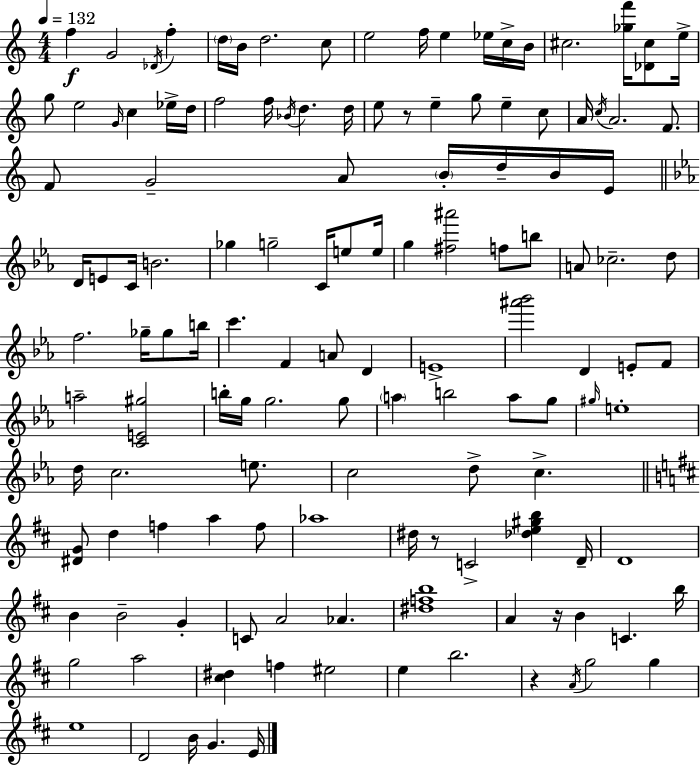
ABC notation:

X:1
T:
M:4/4
L:1/8
Q:1/4=132
K:C
!f!f2 G4 {/_D/2} .f2 | d/2 B/2 d6 c | e4 f/2 e2 _e/2 !accent!c/2 B/2 | ^c6 [_gf']/2 [_D^c] !accent!e/2 |
g e4 {G/2} c2 !accent!_e/2 d/2 | f4 f/2 {/_B/2} d3 d/2 | e z !tenuto!e2 g !tenuto!e2 c | A/2 {/c/2} A6 F3/2 |
F !tenuto!G4 A .B/2 !tenuto!d/2 B/2 E/2 ||
K:Cm
D/2 =E C/2 =B6 | _g2 !tenuto!=g4 C/2 =e =e/2 | g2 [^f^a']4 =f =b | =A !tenuto!_c6 d |
f6 !tenuto!_g/2 _g =b/2 | c'3 F2 =A D2 | !accent!=E8 | [^a'b']4 D2 .=E F |
!tenuto!=a4 [C=E^g]4 | .=b/2 g/2 g6 g | =a2 =b4 =a g | {^g/2} .=e8 |
d/2 c6 =e3/2 | c4 !accent!d !accent!c3 ||
K:D
[^DG] =d2 =f2 a2 =f | _a8 | ^d/2 z !accent!=C4 [_de^gb]2 !tenuto!=D/2 | D8 |
B2 !tenuto!B4 .G2 | =C A4 _A3 | [^d=fb]8 | A2 z/2 B2 =C3 b/2 |
g4 a4 | [c^d]2 =f2 ^e4 | e2 b6 | z2 {/A/2} g4 g2 |
e8 | D4 B/2 G3 E/2 |]